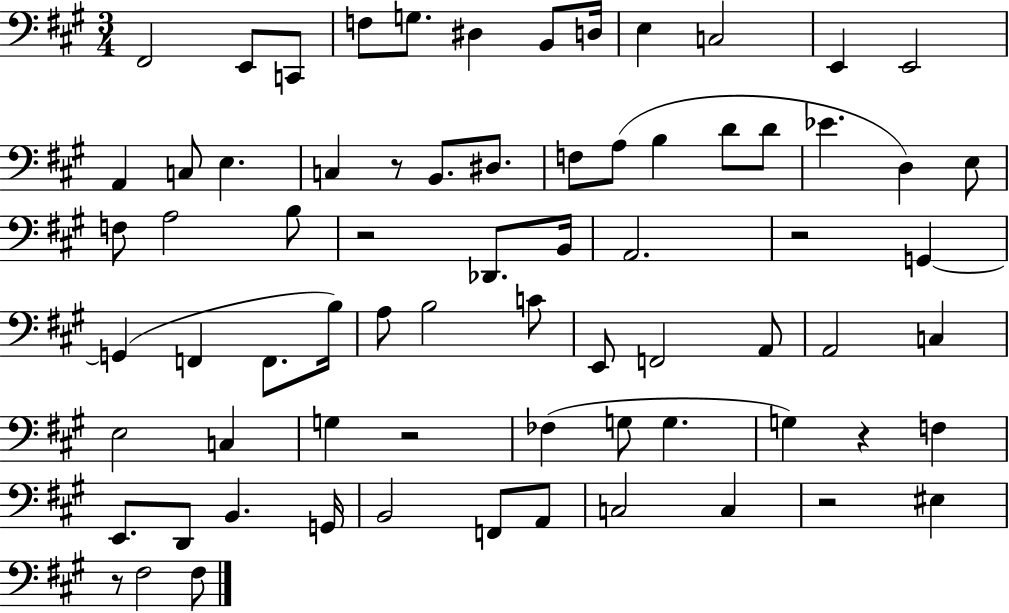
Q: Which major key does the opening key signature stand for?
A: A major